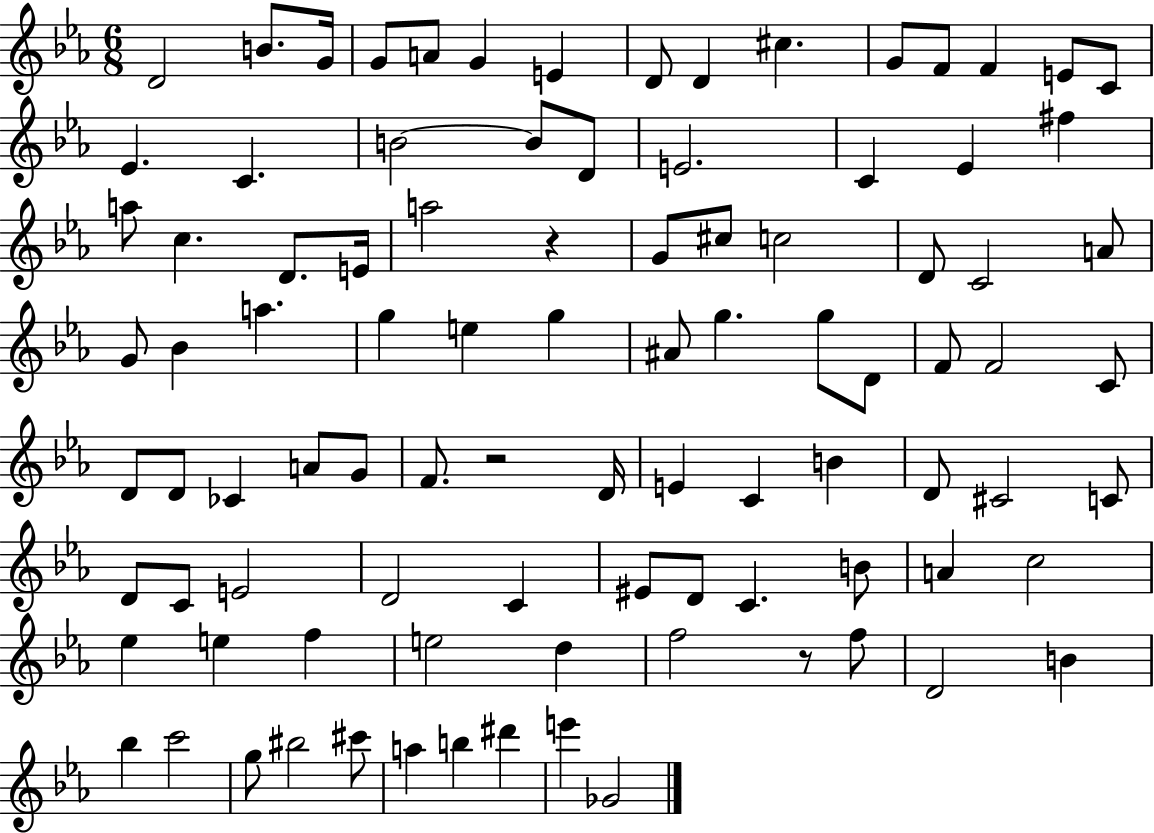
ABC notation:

X:1
T:
M:6/8
L:1/8
K:Eb
D4 =B3/2 G/2 | G =A G2 =E2 | D D2 ^c3 | G F F2 =E C |
E3 C3 | =B4- =B D | =E6 | C2 E2 ^f2 |
=a c3 D3/2 =E/2 | =a4 z2 | G ^c =c4 | D C4 =A |
G B2 =a3 | g2 =e2 g2 | ^A g3 g D | F F4 C |
D D _C2 =A G | F3/2 z4 D/2 | =E2 C2 =B2 | D ^C4 =C |
D C =E4 | D4 C2 | ^E D C3 =B | =A2 c4 |
e2 =e2 f2 | =e4 d2 | f4 z f | D4 =B2 |
b2 c'4 | g ^b4 ^c' | =a2 =b2 ^d'2 | =e'2 _G4 |]